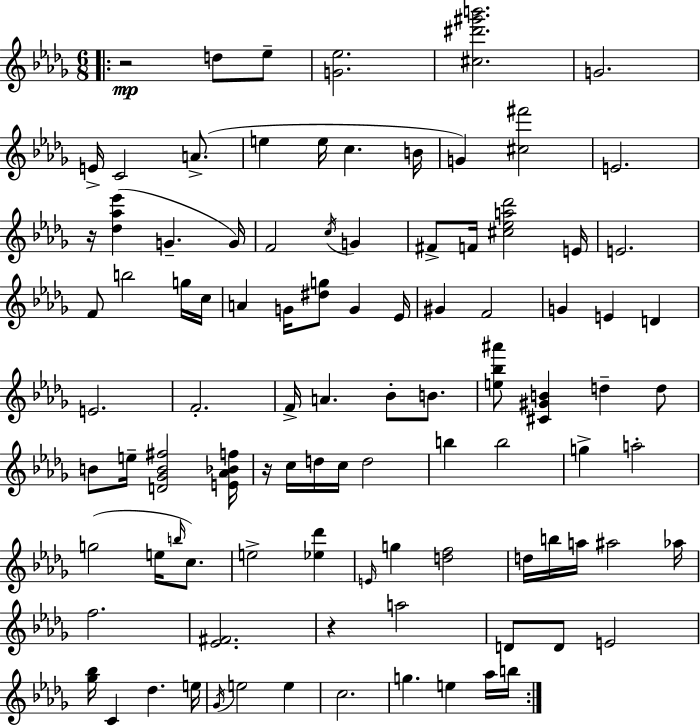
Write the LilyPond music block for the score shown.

{
  \clef treble
  \numericTimeSignature
  \time 6/8
  \key bes \minor
  \repeat volta 2 { \bar ".|:" r2\mp d''8 ees''8-- | <g' ees''>2. | <cis'' dis''' gis''' b'''>2. | g'2. | \break e'16-> c'2 a'8.->( | e''4 e''16 c''4. b'16 | g'4) <cis'' fis'''>2 | e'2. | \break r16 <des'' aes'' ees'''>4( g'4.-- g'16) | f'2 \acciaccatura { c''16 } g'4 | fis'8-> f'16 <cis'' ees'' a'' des'''>2 e'16 | e'2. | \break f'8 b''2 g''16 c''16 | a'4 g'16 <dis'' g''>8 g'4 ees'16 | gis'4 f'2 | g'4 e'4 d'4 | \break e'2. | f'2.-. | f'16-> a'4. bes'8-. b'8. | <e'' bes'' ais'''>8 <cis' gis' b'>4 d''4-- d''8 | \break b'8 e''16-- <d' ges' b' fis''>2 <e' aes' bes' f''>16 | r16 c''16 d''16 c''16 d''2 | b''4 b''2 | g''4-> a''2-. | \break g''2( e''16 \grace { b''16 }) c''8. | e''2-> <ees'' des'''>4 | \grace { e'16 } g''4 <d'' f''>2 | d''16 b''16 a''16 ais''2 aes''16 | \break f''2. | <ees' fis'>2. | r4 a''2 | d'8 d'8 e'2 | \break <ges'' bes''>16 c'4 des''4. e''16 | \acciaccatura { ges'16 } e''2 e''4 | c''2. | g''4. e''4 aes''16 b''16 | \break }
}